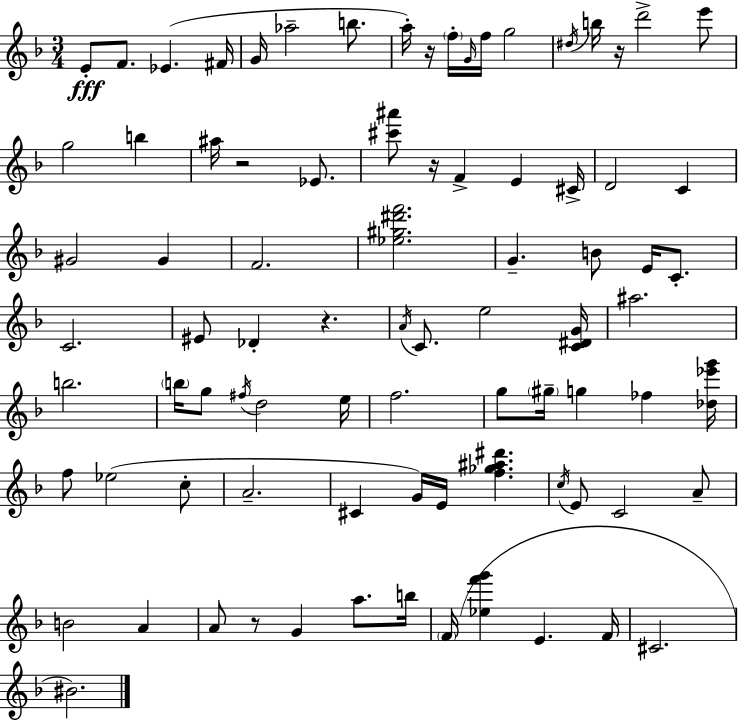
E4/e F4/e. Eb4/q. F#4/s G4/s Ab5/h B5/e. A5/s R/s F5/s {G4/s} F5/s G5/h {D#5/s} B5/s R/s D6/h E6/e G5/h B5/q A#5/s R/h Eb4/e. [C#6,A#6]/e R/s F4/q E4/q C#4/s D4/h C4/q G#4/h G#4/q F4/h. [Eb5,G#5,D#6,F6]/h. G4/q. B4/e E4/s C4/e. C4/h. E#4/e Db4/q R/q. {A4/s} C4/e. E5/h [C4,D#4,G4]/s A#5/h. B5/h. B5/s G5/e {F#5/s} D5/h E5/s F5/h. G5/e G#5/s G5/q Fb5/q [Db5,Eb6,G6]/s F5/e Eb5/h C5/e A4/h. C#4/q G4/s E4/s [F5,Gb5,A#5,D#6]/q. {C5/s} E4/e C4/h A4/e B4/h A4/q A4/e R/e G4/q A5/e. B5/s F4/s [Eb5,F6,G6]/q E4/q. F4/s C#4/h. B#4/h.